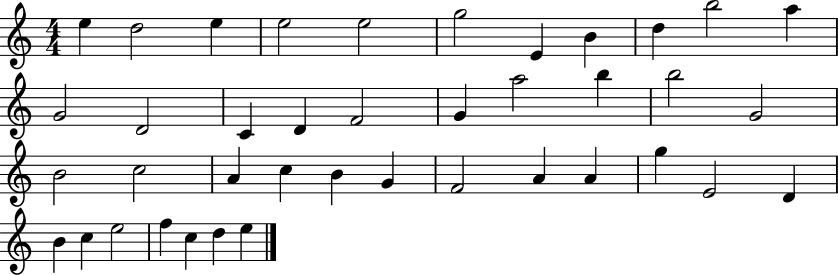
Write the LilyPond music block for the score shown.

{
  \clef treble
  \numericTimeSignature
  \time 4/4
  \key c \major
  e''4 d''2 e''4 | e''2 e''2 | g''2 e'4 b'4 | d''4 b''2 a''4 | \break g'2 d'2 | c'4 d'4 f'2 | g'4 a''2 b''4 | b''2 g'2 | \break b'2 c''2 | a'4 c''4 b'4 g'4 | f'2 a'4 a'4 | g''4 e'2 d'4 | \break b'4 c''4 e''2 | f''4 c''4 d''4 e''4 | \bar "|."
}